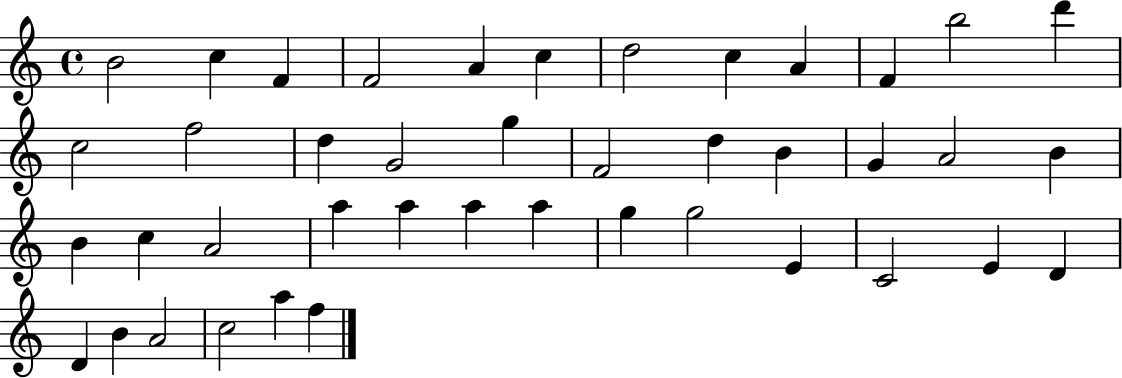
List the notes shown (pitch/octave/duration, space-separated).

B4/h C5/q F4/q F4/h A4/q C5/q D5/h C5/q A4/q F4/q B5/h D6/q C5/h F5/h D5/q G4/h G5/q F4/h D5/q B4/q G4/q A4/h B4/q B4/q C5/q A4/h A5/q A5/q A5/q A5/q G5/q G5/h E4/q C4/h E4/q D4/q D4/q B4/q A4/h C5/h A5/q F5/q